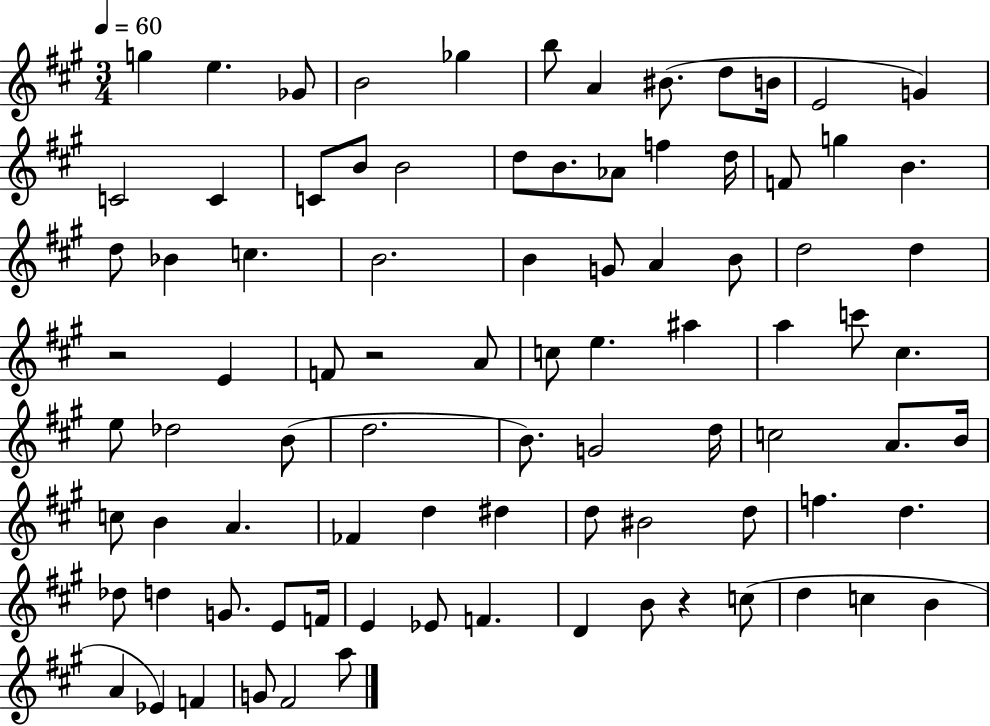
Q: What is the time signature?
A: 3/4